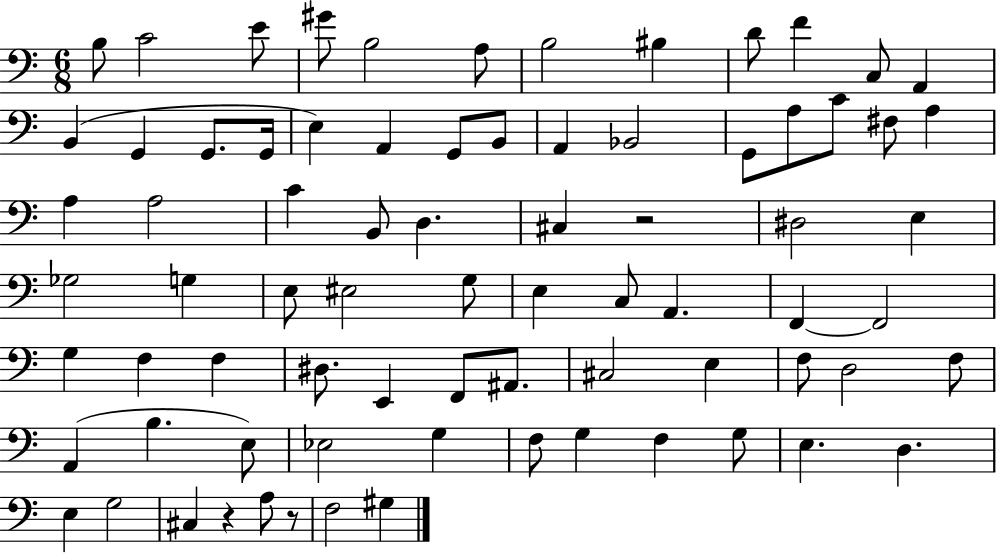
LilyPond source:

{
  \clef bass
  \numericTimeSignature
  \time 6/8
  \key c \major
  b8 c'2 e'8 | gis'8 b2 a8 | b2 bis4 | d'8 f'4 c8 a,4 | \break b,4( g,4 g,8. g,16 | e4) a,4 g,8 b,8 | a,4 bes,2 | g,8 a8 c'8 fis8 a4 | \break a4 a2 | c'4 b,8 d4. | cis4 r2 | dis2 e4 | \break ges2 g4 | e8 eis2 g8 | e4 c8 a,4. | f,4~ f,2 | \break g4 f4 f4 | dis8. e,4 f,8 ais,8. | cis2 e4 | f8 d2 f8 | \break a,4( b4. e8) | ees2 g4 | f8 g4 f4 g8 | e4. d4. | \break e4 g2 | cis4 r4 a8 r8 | f2 gis4 | \bar "|."
}